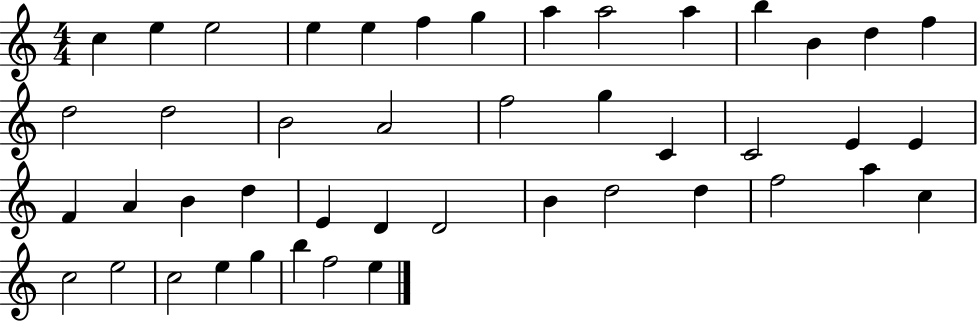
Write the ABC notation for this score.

X:1
T:
M:4/4
L:1/8
K:C
c2 e2 e4 | e2 e2 f2 g2 | a2 a4 a2 | b2 B2 d2 f2 |
d4 d4 | B4 A4 | f4 g2 C2 | C4 E2 E2 |
F2 A2 B2 d2 | E2 D2 D4 | B2 d4 d2 | f4 a2 c2 |
c4 e4 | c4 e2 g2 | b2 f4 e2 |]